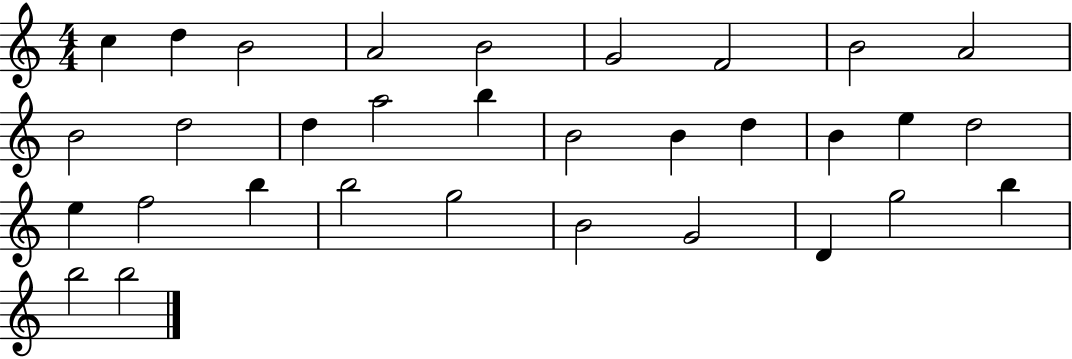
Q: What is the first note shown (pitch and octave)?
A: C5